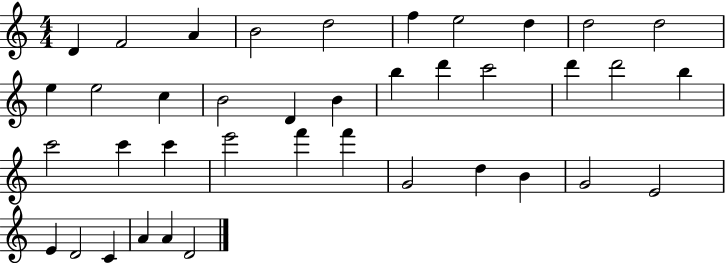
{
  \clef treble
  \numericTimeSignature
  \time 4/4
  \key c \major
  d'4 f'2 a'4 | b'2 d''2 | f''4 e''2 d''4 | d''2 d''2 | \break e''4 e''2 c''4 | b'2 d'4 b'4 | b''4 d'''4 c'''2 | d'''4 d'''2 b''4 | \break c'''2 c'''4 c'''4 | e'''2 f'''4 f'''4 | g'2 d''4 b'4 | g'2 e'2 | \break e'4 d'2 c'4 | a'4 a'4 d'2 | \bar "|."
}